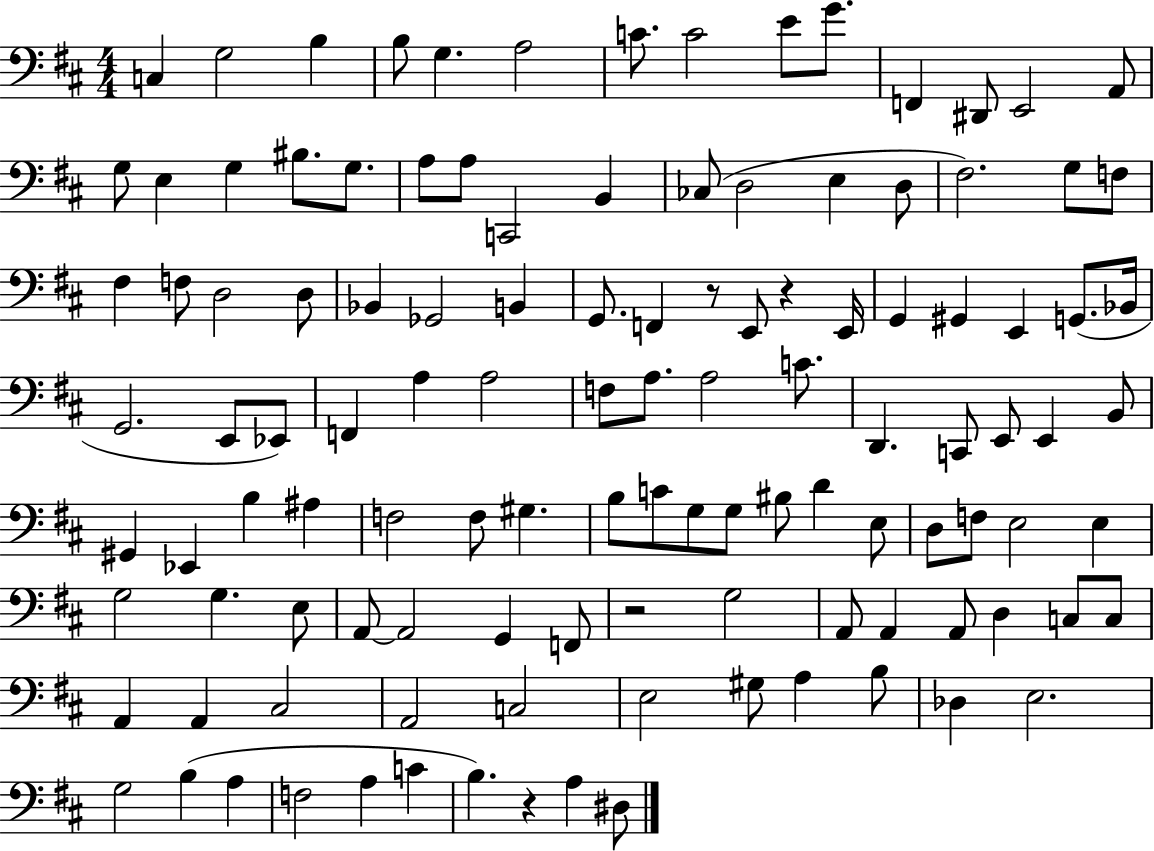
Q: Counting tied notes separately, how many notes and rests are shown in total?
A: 117